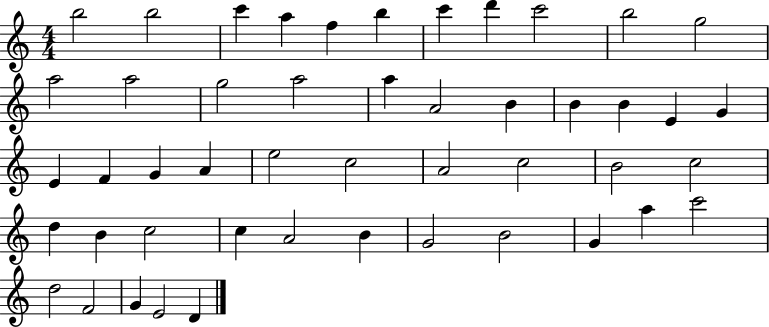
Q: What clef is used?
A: treble